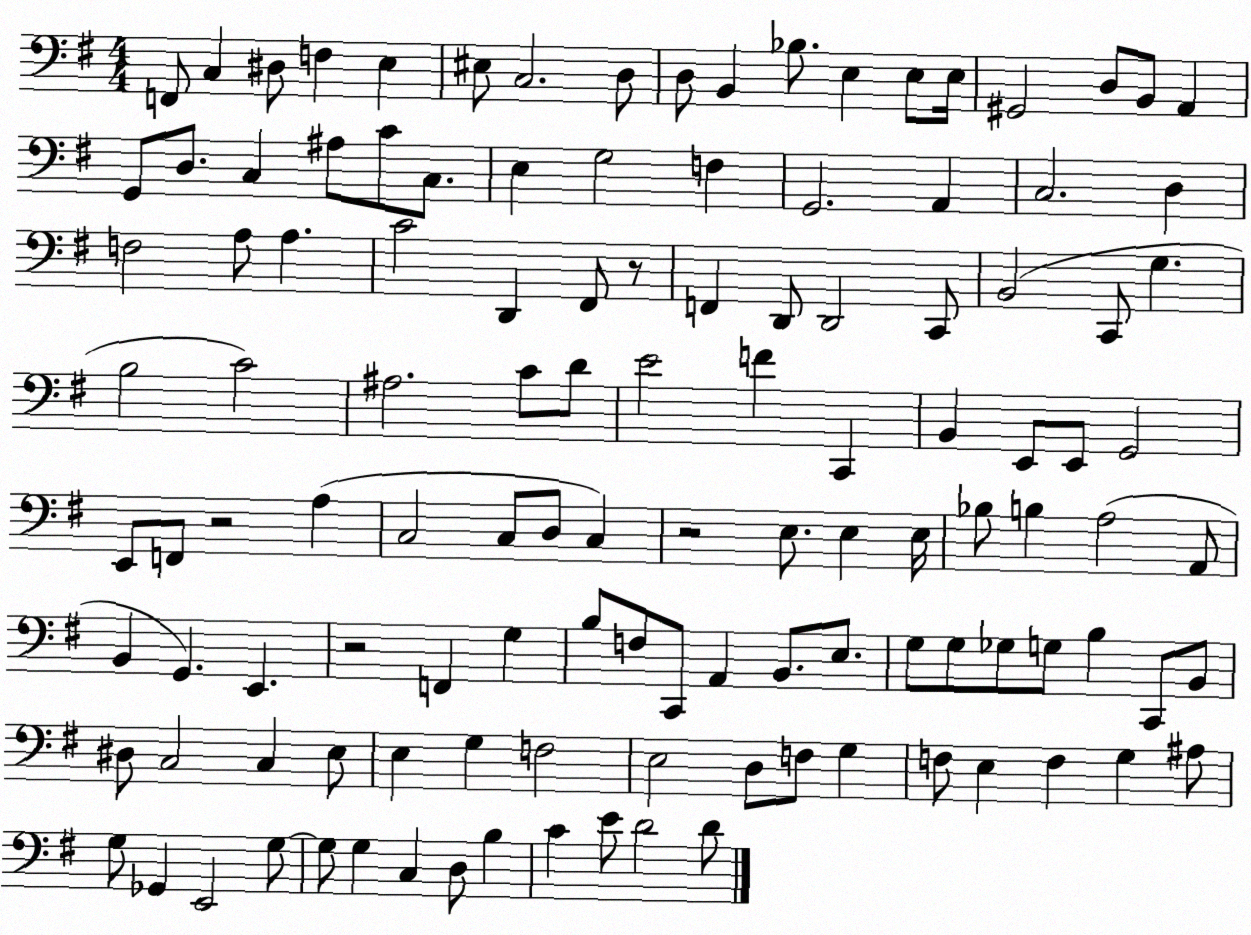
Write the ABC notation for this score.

X:1
T:
M:4/4
L:1/8
K:G clef=bass
=F,, C,2 ^D, =F,2 E,2 | ^E, C,6 D, | D, B,,2 _B,3/2 E,2 E, E,/2 | ^G,,4 D, B,, A,,2 |
G,, D,3/2 C,2 ^A, C C,3/2 | E,2 G,4 =F,2 | G,,6 A,,2 | C,6 D,2 |
=F,4 A, A,3 | C4 D,,2 F,, z | =F,,2 D,, D,,4 C,, | (B,,4 C,, G,3 |
B,4 C4) | ^A,6 C D | E4 =F2 C,,2 | B,,2 E,, E,, G,,4 |
E,, =F,, z4 (A,2 | C,4 C, D, C,2) | z4 E,3/2 E,2 E,/2 | _B, =B,2 (A,4 A,, |
B,,2 G,,3) E,,3 | z4 =F,,2 G,2 | B, =F, C,, A,,2 B,,3/2 E,3/2 | G, G, _G, =G, B,2 C,, B,, |
^D, C,4 C,2 E, | E,2 G,2 =F,4 | E,4 D, =F, G,2 | =F, E,2 =F,2 G,2 ^A, |
G, _G,,2 E,,4 =G,- | G, G,2 C,2 D, B,2 | C2 E D4 D |]